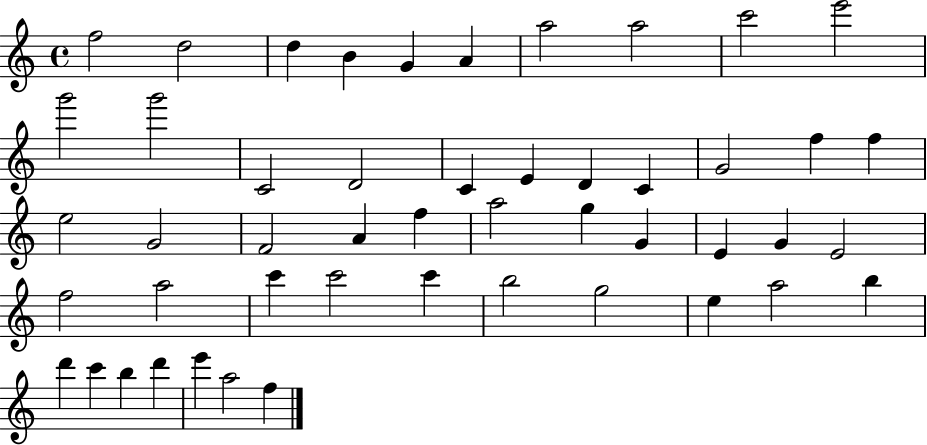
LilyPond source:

{
  \clef treble
  \time 4/4
  \defaultTimeSignature
  \key c \major
  f''2 d''2 | d''4 b'4 g'4 a'4 | a''2 a''2 | c'''2 e'''2 | \break g'''2 g'''2 | c'2 d'2 | c'4 e'4 d'4 c'4 | g'2 f''4 f''4 | \break e''2 g'2 | f'2 a'4 f''4 | a''2 g''4 g'4 | e'4 g'4 e'2 | \break f''2 a''2 | c'''4 c'''2 c'''4 | b''2 g''2 | e''4 a''2 b''4 | \break d'''4 c'''4 b''4 d'''4 | e'''4 a''2 f''4 | \bar "|."
}